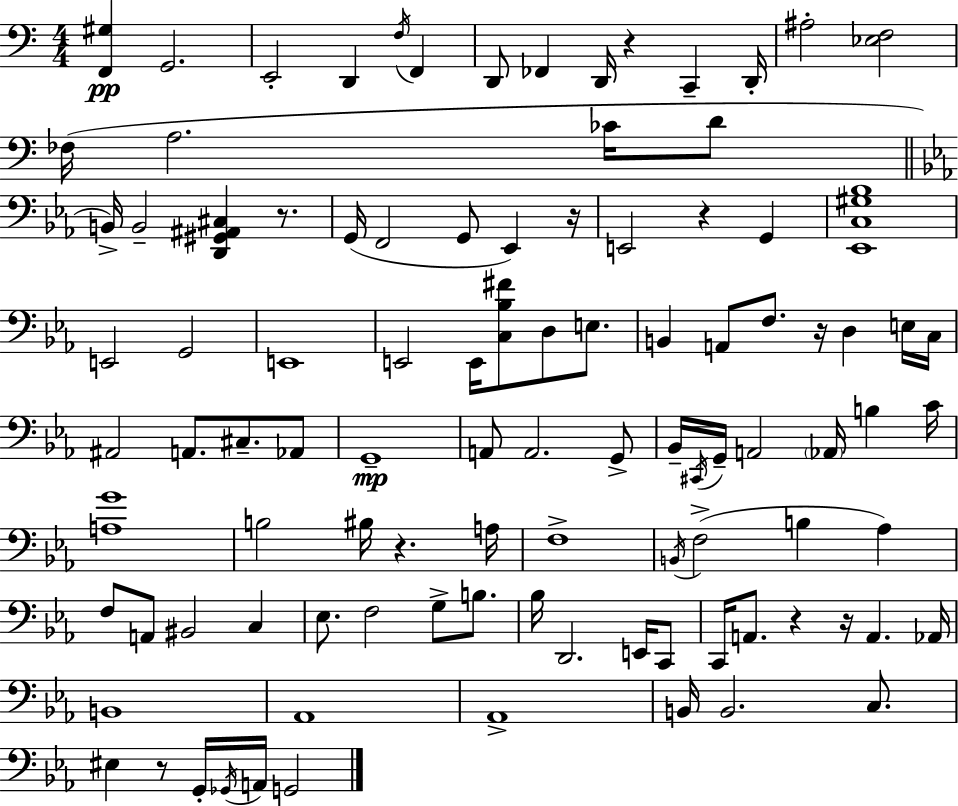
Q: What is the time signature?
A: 4/4